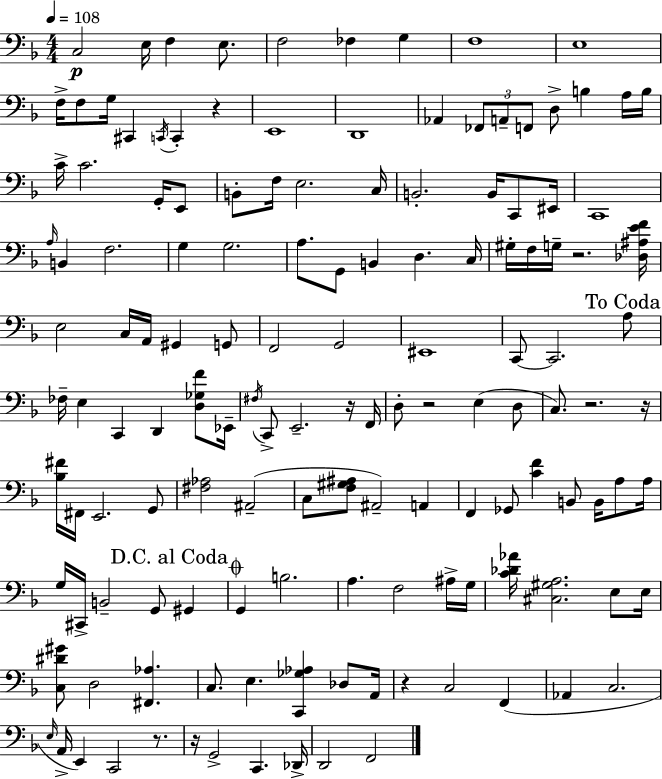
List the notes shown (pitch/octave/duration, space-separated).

C3/h E3/s F3/q E3/e. F3/h Fb3/q G3/q F3/w E3/w F3/s F3/e G3/s C#2/q {C2/s} C2/q R/q E2/w D2/w Ab2/q 3(Fb2/e A2/e F2/e) D3/e B3/q A3/s B3/s C4/s C4/h. G2/s E2/e B2/e F3/s E3/h. C3/s B2/h. B2/s C2/e E#2/s C2/w {A3/s} B2/q F3/h. G3/q G3/h. A3/e. G2/e B2/q D3/q. C3/s G#3/s F3/s G3/s R/h. [Db3,A#3,E4,F4]/s E3/h C3/s A2/s G#2/q G2/e F2/h G2/h E#2/w C2/e C2/h. A3/e Fb3/s E3/q C2/q D2/q [D3,Gb3,F4]/e Eb2/s {F#3/s} C2/e E2/h. R/s F2/s D3/e R/h E3/q D3/e C3/e. R/h. R/s [Bb3,F#4]/s F#2/s E2/h. G2/e [F#3,Ab3]/h A#2/h C3/e [F3,G#3,A#3]/e A#2/h A2/q F2/q Gb2/e [C4,F4]/q B2/e B2/s A3/e A3/s G3/s C#2/s B2/h G2/e G#2/q G2/q B3/h. A3/q. F3/h A#3/s G3/s [C4,Db4,Ab4]/s [C#3,G#3,A3]/h. E3/e E3/s [C3,D#4,G#4]/e D3/h [F#2,Ab3]/q. C3/e. E3/q. [C2,Gb3,Ab3]/q Db3/e A2/s R/q C3/h F2/q Ab2/q C3/h. {E3/s} A2/s E2/q C2/h R/e. R/s G2/h C2/q. Db2/s D2/h F2/h